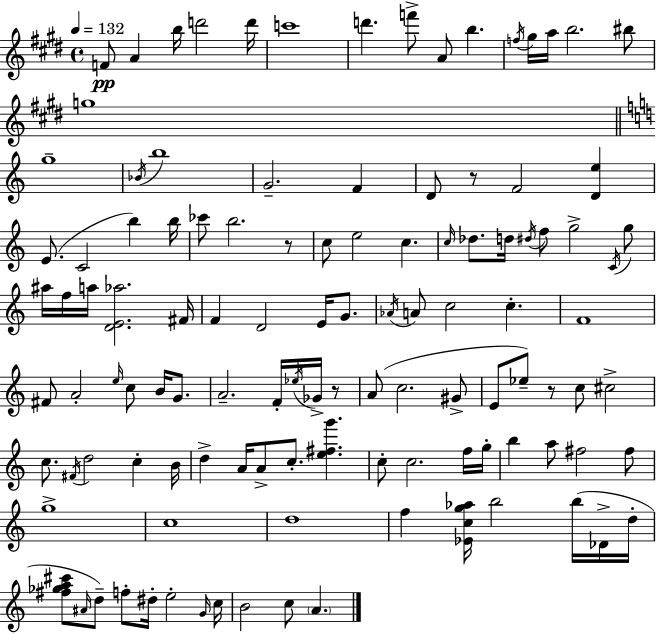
X:1
T:
M:C
L:1/8
Q:1/4=132
K:E
!pp!=F A2 b/2 =d'4 =d'/2 | =c'8 | =d'3 !accent!=f' A b3 | {/=f/2} g/2 a/2 b6 ^b |
=g8 ||
K:Am
!tenuto!g8 | {/_B/2} =b8 | !tenuto!G6 F2 | D z F4 [De]2 |
(E3/2 C4 b2) b/2 | _c' b6 z | c e4 c3 | {c/2} _d3/2 =d/2 {/^d/2} f !accent!g4 {/C/2} g |
^a/2 f/2 =a/2 [DE_a]6 ^F/2 | F2 D4 E/2 G3/2 | {/_A/2} =A c4 .c3 | F8 |
^F .A4 {e/2} c B/2 G3/2 | !tenuto!A6 .F/2 {/_e/2} !accent!_G/2 z | (A c6 !accent!^G | E !tenuto!_e) z c !accent!^c4 |
c3/2 {/^F/2} d4 .c2 B/2 | !accent!d2 A/2 !accent!A .c3/2 [e^fg']3 | .c c6 f/2 .g/2 | b2 a ^f4 ^f |
!accent!g8 | c8 | d8 | f2 [_Ecg_a]/2 b4 (b/2 !accent!_D/2 .=d/2 |
[^f_ga^c'] {^A/2} !tenuto!d) .=f .^d/2 .e4 {=G/2} =c/2 | B4 c A3 |]